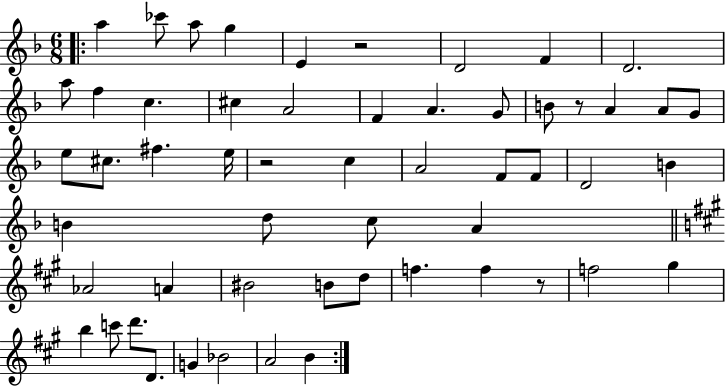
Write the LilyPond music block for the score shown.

{
  \clef treble
  \numericTimeSignature
  \time 6/8
  \key f \major
  \repeat volta 2 { \bar ".|:" a''4 ces'''8 a''8 g''4 | e'4 r2 | d'2 f'4 | d'2. | \break a''8 f''4 c''4. | cis''4 a'2 | f'4 a'4. g'8 | b'8 r8 a'4 a'8 g'8 | \break e''8 cis''8. fis''4. e''16 | r2 c''4 | a'2 f'8 f'8 | d'2 b'4 | \break b'4 d''8 c''8 a'4 | \bar "||" \break \key a \major aes'2 a'4 | bis'2 b'8 d''8 | f''4. f''4 r8 | f''2 gis''4 | \break b''4 c'''8 d'''8. d'8. | g'4 bes'2 | a'2 b'4 | }
}